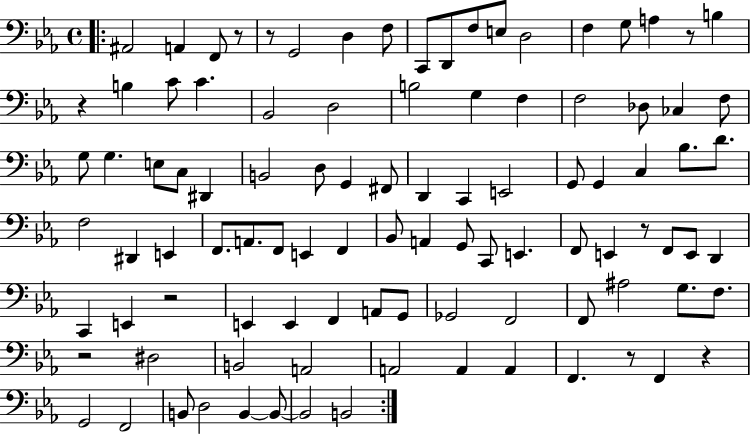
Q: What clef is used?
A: bass